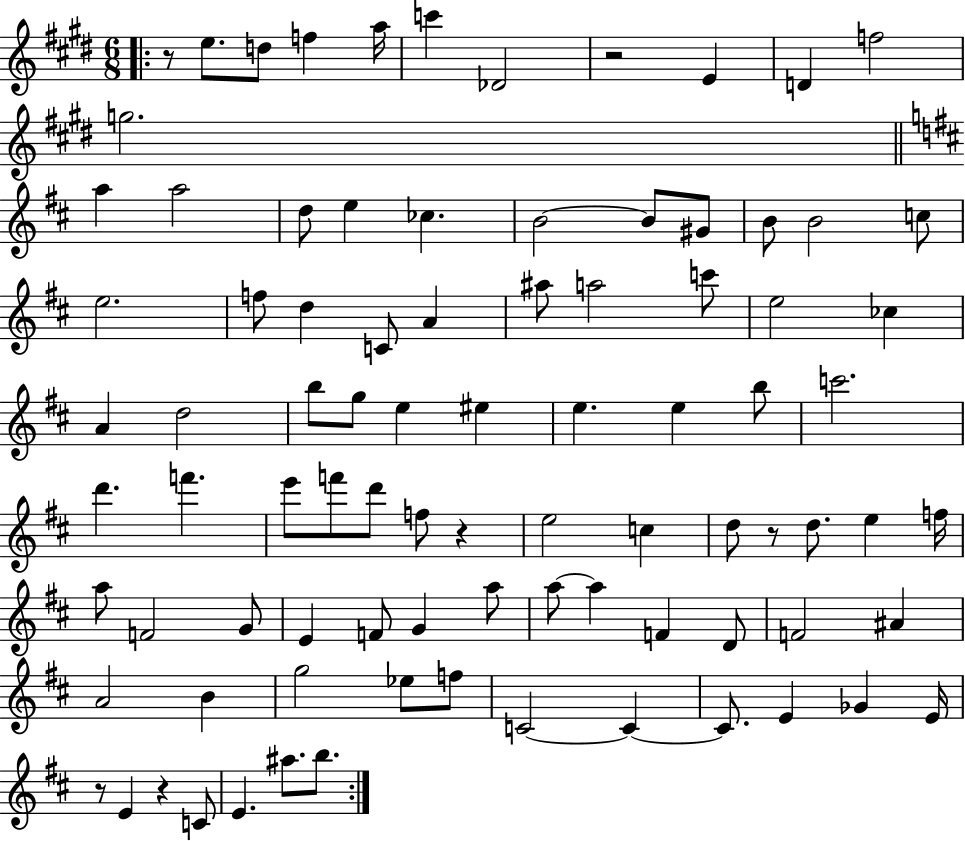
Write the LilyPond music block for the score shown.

{
  \clef treble
  \numericTimeSignature
  \time 6/8
  \key e \major
  \repeat volta 2 { \bar ".|:" r8 e''8. d''8 f''4 a''16 | c'''4 des'2 | r2 e'4 | d'4 f''2 | \break g''2. | \bar "||" \break \key b \minor a''4 a''2 | d''8 e''4 ces''4. | b'2~ b'8 gis'8 | b'8 b'2 c''8 | \break e''2. | f''8 d''4 c'8 a'4 | ais''8 a''2 c'''8 | e''2 ces''4 | \break a'4 d''2 | b''8 g''8 e''4 eis''4 | e''4. e''4 b''8 | c'''2. | \break d'''4. f'''4. | e'''8 f'''8 d'''8 f''8 r4 | e''2 c''4 | d''8 r8 d''8. e''4 f''16 | \break a''8 f'2 g'8 | e'4 f'8 g'4 a''8 | a''8~ a''4 f'4 d'8 | f'2 ais'4 | \break a'2 b'4 | g''2 ees''8 f''8 | c'2~ c'4~ | c'8. e'4 ges'4 e'16 | \break r8 e'4 r4 c'8 | e'4. ais''8. b''8. | }
}